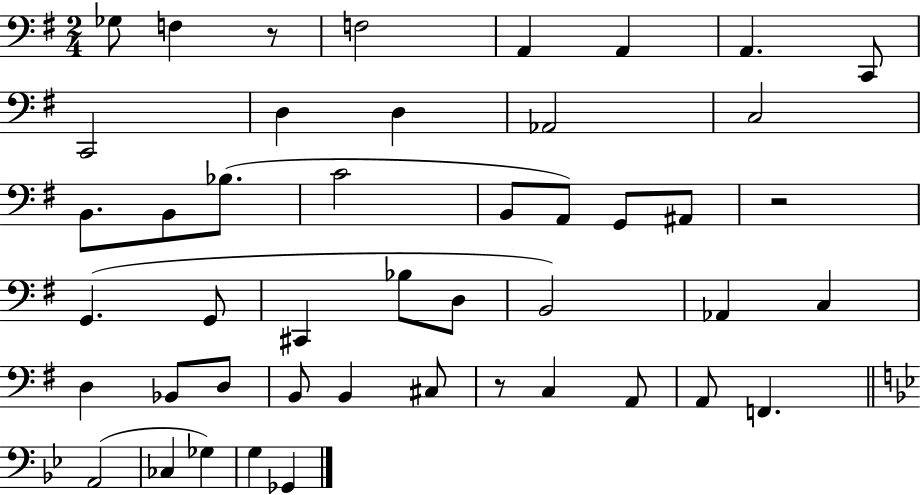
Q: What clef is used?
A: bass